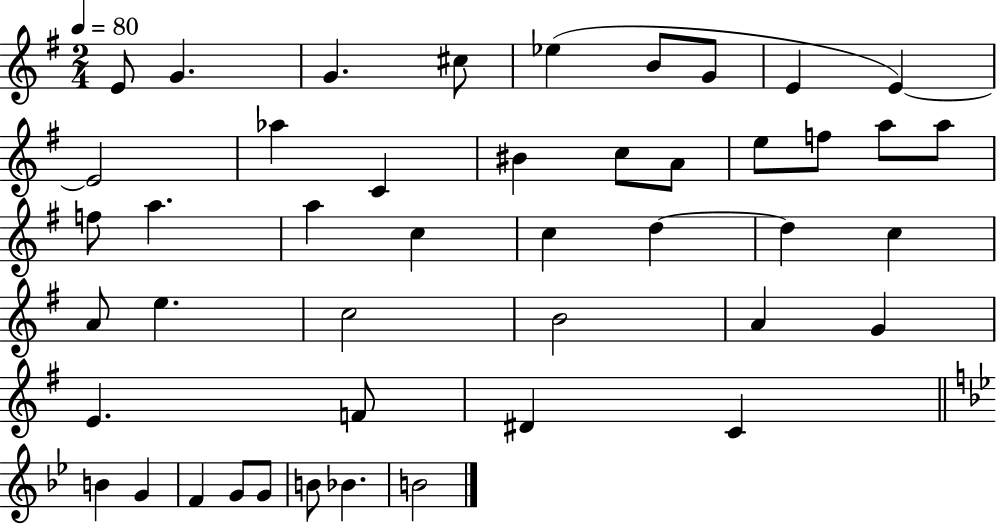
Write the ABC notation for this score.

X:1
T:
M:2/4
L:1/8
Q:1/4=80
K:G
E G3 | G3 ^c | (_e2 B G | E2 E2-) |
E4 | _a2 C2 | ^B2 c A | e =f a a |
=f a3 | a2 c2 | c2 d2- | d2 c2 |
A e3 | c4 | B4 | A2 G2 |
E3 =F | ^D2 C2 ||
K:Bb
=B2 G2 | F2 G G | =B _B3 | =B4 |]